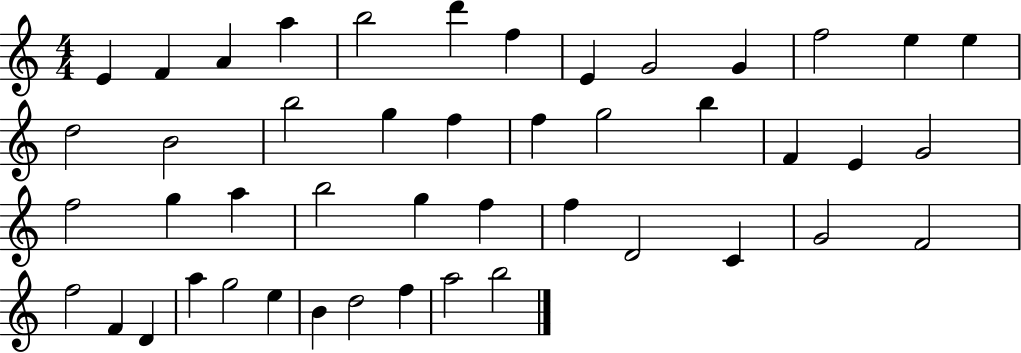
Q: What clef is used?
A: treble